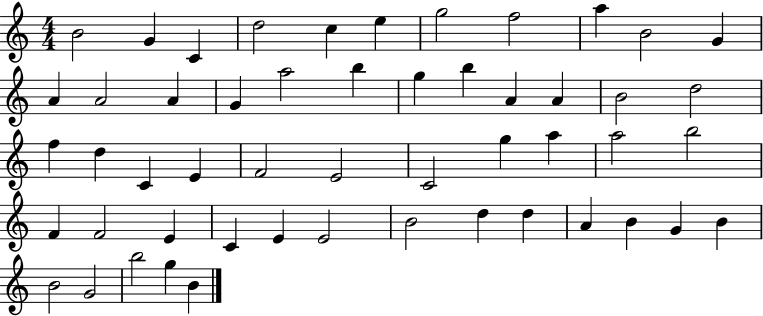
B4/h G4/q C4/q D5/h C5/q E5/q G5/h F5/h A5/q B4/h G4/q A4/q A4/h A4/q G4/q A5/h B5/q G5/q B5/q A4/q A4/q B4/h D5/h F5/q D5/q C4/q E4/q F4/h E4/h C4/h G5/q A5/q A5/h B5/h F4/q F4/h E4/q C4/q E4/q E4/h B4/h D5/q D5/q A4/q B4/q G4/q B4/q B4/h G4/h B5/h G5/q B4/q